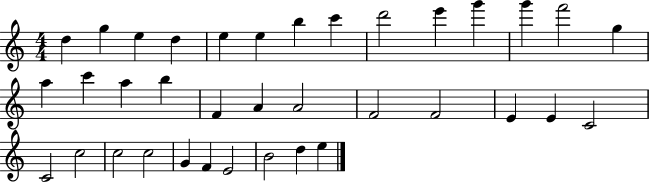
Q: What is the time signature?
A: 4/4